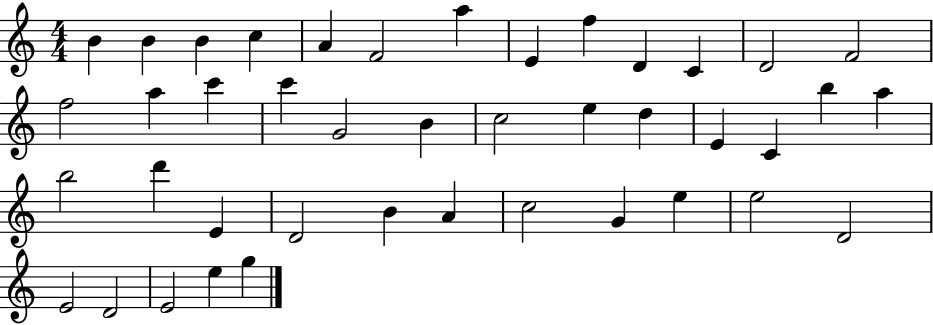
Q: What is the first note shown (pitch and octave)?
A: B4